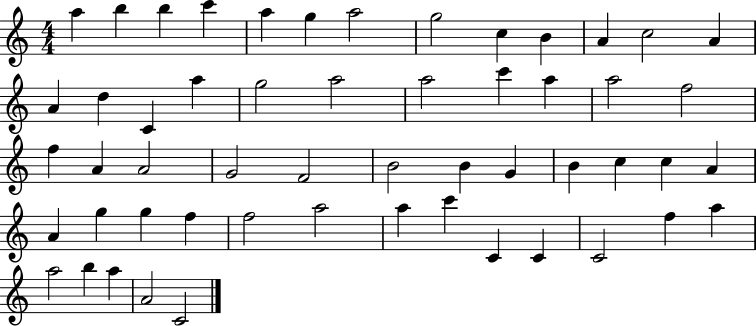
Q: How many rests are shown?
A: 0